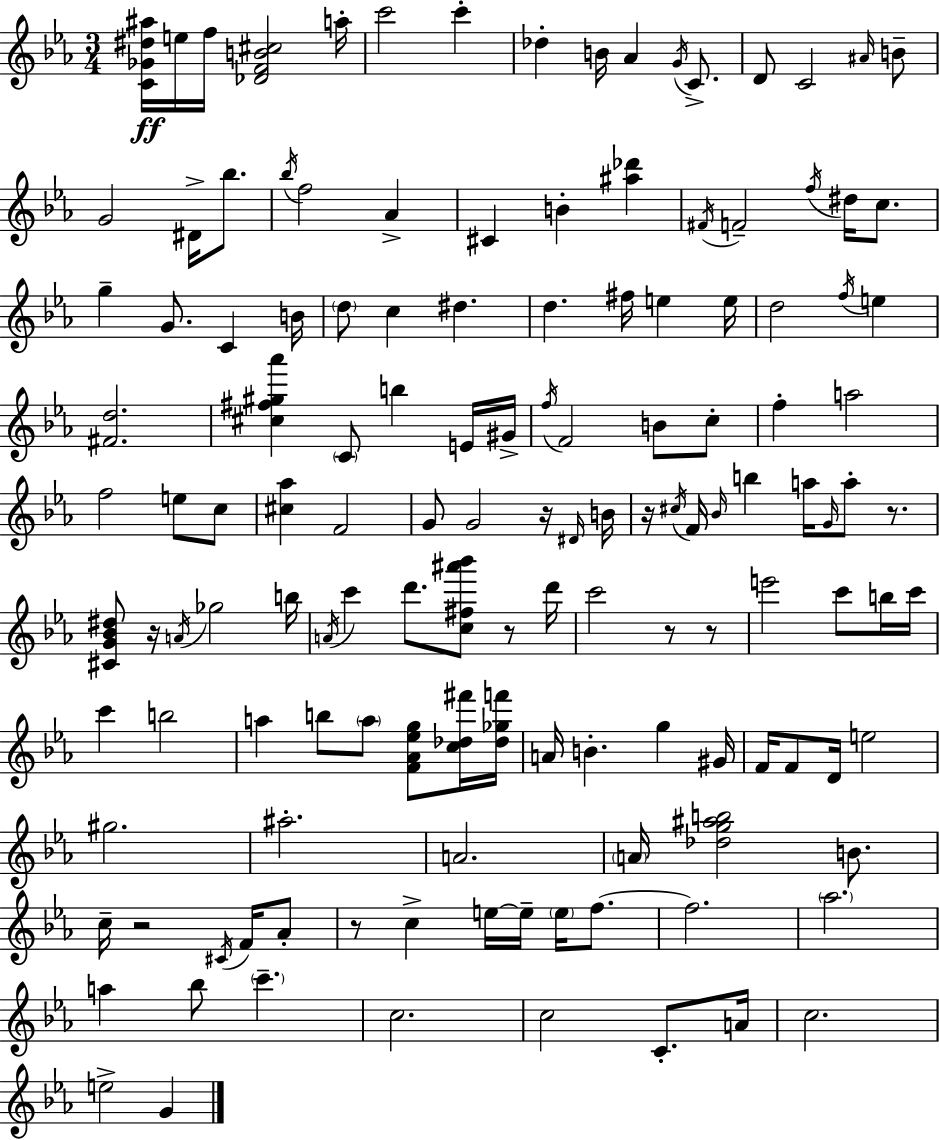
[C4,Gb4,D#5,A#5]/s E5/s F5/s [Db4,F4,B4,C#5]/h A5/s C6/h C6/q Db5/q B4/s Ab4/q {G4/s} C4/e. D4/e C4/h {A#4/s} B4/e G4/h D#4/s Bb5/e. {Bb5/s} F5/h Ab4/q C#4/q B4/q [A#5,Db6]/q {F#4/s} F4/h {F5/s} D#5/s C5/e. G5/q G4/e. C4/q B4/s D5/e C5/q D#5/q. D5/q. F#5/s E5/q E5/s D5/h {F5/s} E5/q [F#4,D5]/h. [C#5,F#5,G#5,Ab6]/q C4/e B5/q E4/s G#4/s {F5/s} F4/h B4/e C5/e F5/q A5/h F5/h E5/e C5/e [C#5,Ab5]/q F4/h G4/e G4/h R/s {D#4/s} B4/s R/s {C#5/s} F4/s {Bb4/s} B5/q A5/s {G4/s} A5/e R/e. [C#4,G4,Bb4,D#5]/e R/s {A4/s} Gb5/h B5/s {A4/s} C6/q D6/e. [C5,F#5,A#6,Bb6]/e R/e D6/s C6/h R/e R/e E6/h C6/e B5/s C6/s C6/q B5/h A5/q B5/e A5/e [F4,Ab4,Eb5,G5]/e [C5,Db5,F#6]/s [Db5,Gb5,F6]/s A4/s B4/q. G5/q G#4/s F4/s F4/e D4/s E5/h G#5/h. A#5/h. A4/h. A4/s [Db5,G5,A#5,B5]/h B4/e. C5/s R/h {C#4/s} F4/s Ab4/e R/e C5/q E5/s E5/s E5/s F5/e. F5/h. Ab5/h. A5/q Bb5/e C6/q. C5/h. C5/h C4/e. A4/s C5/h. E5/h G4/q